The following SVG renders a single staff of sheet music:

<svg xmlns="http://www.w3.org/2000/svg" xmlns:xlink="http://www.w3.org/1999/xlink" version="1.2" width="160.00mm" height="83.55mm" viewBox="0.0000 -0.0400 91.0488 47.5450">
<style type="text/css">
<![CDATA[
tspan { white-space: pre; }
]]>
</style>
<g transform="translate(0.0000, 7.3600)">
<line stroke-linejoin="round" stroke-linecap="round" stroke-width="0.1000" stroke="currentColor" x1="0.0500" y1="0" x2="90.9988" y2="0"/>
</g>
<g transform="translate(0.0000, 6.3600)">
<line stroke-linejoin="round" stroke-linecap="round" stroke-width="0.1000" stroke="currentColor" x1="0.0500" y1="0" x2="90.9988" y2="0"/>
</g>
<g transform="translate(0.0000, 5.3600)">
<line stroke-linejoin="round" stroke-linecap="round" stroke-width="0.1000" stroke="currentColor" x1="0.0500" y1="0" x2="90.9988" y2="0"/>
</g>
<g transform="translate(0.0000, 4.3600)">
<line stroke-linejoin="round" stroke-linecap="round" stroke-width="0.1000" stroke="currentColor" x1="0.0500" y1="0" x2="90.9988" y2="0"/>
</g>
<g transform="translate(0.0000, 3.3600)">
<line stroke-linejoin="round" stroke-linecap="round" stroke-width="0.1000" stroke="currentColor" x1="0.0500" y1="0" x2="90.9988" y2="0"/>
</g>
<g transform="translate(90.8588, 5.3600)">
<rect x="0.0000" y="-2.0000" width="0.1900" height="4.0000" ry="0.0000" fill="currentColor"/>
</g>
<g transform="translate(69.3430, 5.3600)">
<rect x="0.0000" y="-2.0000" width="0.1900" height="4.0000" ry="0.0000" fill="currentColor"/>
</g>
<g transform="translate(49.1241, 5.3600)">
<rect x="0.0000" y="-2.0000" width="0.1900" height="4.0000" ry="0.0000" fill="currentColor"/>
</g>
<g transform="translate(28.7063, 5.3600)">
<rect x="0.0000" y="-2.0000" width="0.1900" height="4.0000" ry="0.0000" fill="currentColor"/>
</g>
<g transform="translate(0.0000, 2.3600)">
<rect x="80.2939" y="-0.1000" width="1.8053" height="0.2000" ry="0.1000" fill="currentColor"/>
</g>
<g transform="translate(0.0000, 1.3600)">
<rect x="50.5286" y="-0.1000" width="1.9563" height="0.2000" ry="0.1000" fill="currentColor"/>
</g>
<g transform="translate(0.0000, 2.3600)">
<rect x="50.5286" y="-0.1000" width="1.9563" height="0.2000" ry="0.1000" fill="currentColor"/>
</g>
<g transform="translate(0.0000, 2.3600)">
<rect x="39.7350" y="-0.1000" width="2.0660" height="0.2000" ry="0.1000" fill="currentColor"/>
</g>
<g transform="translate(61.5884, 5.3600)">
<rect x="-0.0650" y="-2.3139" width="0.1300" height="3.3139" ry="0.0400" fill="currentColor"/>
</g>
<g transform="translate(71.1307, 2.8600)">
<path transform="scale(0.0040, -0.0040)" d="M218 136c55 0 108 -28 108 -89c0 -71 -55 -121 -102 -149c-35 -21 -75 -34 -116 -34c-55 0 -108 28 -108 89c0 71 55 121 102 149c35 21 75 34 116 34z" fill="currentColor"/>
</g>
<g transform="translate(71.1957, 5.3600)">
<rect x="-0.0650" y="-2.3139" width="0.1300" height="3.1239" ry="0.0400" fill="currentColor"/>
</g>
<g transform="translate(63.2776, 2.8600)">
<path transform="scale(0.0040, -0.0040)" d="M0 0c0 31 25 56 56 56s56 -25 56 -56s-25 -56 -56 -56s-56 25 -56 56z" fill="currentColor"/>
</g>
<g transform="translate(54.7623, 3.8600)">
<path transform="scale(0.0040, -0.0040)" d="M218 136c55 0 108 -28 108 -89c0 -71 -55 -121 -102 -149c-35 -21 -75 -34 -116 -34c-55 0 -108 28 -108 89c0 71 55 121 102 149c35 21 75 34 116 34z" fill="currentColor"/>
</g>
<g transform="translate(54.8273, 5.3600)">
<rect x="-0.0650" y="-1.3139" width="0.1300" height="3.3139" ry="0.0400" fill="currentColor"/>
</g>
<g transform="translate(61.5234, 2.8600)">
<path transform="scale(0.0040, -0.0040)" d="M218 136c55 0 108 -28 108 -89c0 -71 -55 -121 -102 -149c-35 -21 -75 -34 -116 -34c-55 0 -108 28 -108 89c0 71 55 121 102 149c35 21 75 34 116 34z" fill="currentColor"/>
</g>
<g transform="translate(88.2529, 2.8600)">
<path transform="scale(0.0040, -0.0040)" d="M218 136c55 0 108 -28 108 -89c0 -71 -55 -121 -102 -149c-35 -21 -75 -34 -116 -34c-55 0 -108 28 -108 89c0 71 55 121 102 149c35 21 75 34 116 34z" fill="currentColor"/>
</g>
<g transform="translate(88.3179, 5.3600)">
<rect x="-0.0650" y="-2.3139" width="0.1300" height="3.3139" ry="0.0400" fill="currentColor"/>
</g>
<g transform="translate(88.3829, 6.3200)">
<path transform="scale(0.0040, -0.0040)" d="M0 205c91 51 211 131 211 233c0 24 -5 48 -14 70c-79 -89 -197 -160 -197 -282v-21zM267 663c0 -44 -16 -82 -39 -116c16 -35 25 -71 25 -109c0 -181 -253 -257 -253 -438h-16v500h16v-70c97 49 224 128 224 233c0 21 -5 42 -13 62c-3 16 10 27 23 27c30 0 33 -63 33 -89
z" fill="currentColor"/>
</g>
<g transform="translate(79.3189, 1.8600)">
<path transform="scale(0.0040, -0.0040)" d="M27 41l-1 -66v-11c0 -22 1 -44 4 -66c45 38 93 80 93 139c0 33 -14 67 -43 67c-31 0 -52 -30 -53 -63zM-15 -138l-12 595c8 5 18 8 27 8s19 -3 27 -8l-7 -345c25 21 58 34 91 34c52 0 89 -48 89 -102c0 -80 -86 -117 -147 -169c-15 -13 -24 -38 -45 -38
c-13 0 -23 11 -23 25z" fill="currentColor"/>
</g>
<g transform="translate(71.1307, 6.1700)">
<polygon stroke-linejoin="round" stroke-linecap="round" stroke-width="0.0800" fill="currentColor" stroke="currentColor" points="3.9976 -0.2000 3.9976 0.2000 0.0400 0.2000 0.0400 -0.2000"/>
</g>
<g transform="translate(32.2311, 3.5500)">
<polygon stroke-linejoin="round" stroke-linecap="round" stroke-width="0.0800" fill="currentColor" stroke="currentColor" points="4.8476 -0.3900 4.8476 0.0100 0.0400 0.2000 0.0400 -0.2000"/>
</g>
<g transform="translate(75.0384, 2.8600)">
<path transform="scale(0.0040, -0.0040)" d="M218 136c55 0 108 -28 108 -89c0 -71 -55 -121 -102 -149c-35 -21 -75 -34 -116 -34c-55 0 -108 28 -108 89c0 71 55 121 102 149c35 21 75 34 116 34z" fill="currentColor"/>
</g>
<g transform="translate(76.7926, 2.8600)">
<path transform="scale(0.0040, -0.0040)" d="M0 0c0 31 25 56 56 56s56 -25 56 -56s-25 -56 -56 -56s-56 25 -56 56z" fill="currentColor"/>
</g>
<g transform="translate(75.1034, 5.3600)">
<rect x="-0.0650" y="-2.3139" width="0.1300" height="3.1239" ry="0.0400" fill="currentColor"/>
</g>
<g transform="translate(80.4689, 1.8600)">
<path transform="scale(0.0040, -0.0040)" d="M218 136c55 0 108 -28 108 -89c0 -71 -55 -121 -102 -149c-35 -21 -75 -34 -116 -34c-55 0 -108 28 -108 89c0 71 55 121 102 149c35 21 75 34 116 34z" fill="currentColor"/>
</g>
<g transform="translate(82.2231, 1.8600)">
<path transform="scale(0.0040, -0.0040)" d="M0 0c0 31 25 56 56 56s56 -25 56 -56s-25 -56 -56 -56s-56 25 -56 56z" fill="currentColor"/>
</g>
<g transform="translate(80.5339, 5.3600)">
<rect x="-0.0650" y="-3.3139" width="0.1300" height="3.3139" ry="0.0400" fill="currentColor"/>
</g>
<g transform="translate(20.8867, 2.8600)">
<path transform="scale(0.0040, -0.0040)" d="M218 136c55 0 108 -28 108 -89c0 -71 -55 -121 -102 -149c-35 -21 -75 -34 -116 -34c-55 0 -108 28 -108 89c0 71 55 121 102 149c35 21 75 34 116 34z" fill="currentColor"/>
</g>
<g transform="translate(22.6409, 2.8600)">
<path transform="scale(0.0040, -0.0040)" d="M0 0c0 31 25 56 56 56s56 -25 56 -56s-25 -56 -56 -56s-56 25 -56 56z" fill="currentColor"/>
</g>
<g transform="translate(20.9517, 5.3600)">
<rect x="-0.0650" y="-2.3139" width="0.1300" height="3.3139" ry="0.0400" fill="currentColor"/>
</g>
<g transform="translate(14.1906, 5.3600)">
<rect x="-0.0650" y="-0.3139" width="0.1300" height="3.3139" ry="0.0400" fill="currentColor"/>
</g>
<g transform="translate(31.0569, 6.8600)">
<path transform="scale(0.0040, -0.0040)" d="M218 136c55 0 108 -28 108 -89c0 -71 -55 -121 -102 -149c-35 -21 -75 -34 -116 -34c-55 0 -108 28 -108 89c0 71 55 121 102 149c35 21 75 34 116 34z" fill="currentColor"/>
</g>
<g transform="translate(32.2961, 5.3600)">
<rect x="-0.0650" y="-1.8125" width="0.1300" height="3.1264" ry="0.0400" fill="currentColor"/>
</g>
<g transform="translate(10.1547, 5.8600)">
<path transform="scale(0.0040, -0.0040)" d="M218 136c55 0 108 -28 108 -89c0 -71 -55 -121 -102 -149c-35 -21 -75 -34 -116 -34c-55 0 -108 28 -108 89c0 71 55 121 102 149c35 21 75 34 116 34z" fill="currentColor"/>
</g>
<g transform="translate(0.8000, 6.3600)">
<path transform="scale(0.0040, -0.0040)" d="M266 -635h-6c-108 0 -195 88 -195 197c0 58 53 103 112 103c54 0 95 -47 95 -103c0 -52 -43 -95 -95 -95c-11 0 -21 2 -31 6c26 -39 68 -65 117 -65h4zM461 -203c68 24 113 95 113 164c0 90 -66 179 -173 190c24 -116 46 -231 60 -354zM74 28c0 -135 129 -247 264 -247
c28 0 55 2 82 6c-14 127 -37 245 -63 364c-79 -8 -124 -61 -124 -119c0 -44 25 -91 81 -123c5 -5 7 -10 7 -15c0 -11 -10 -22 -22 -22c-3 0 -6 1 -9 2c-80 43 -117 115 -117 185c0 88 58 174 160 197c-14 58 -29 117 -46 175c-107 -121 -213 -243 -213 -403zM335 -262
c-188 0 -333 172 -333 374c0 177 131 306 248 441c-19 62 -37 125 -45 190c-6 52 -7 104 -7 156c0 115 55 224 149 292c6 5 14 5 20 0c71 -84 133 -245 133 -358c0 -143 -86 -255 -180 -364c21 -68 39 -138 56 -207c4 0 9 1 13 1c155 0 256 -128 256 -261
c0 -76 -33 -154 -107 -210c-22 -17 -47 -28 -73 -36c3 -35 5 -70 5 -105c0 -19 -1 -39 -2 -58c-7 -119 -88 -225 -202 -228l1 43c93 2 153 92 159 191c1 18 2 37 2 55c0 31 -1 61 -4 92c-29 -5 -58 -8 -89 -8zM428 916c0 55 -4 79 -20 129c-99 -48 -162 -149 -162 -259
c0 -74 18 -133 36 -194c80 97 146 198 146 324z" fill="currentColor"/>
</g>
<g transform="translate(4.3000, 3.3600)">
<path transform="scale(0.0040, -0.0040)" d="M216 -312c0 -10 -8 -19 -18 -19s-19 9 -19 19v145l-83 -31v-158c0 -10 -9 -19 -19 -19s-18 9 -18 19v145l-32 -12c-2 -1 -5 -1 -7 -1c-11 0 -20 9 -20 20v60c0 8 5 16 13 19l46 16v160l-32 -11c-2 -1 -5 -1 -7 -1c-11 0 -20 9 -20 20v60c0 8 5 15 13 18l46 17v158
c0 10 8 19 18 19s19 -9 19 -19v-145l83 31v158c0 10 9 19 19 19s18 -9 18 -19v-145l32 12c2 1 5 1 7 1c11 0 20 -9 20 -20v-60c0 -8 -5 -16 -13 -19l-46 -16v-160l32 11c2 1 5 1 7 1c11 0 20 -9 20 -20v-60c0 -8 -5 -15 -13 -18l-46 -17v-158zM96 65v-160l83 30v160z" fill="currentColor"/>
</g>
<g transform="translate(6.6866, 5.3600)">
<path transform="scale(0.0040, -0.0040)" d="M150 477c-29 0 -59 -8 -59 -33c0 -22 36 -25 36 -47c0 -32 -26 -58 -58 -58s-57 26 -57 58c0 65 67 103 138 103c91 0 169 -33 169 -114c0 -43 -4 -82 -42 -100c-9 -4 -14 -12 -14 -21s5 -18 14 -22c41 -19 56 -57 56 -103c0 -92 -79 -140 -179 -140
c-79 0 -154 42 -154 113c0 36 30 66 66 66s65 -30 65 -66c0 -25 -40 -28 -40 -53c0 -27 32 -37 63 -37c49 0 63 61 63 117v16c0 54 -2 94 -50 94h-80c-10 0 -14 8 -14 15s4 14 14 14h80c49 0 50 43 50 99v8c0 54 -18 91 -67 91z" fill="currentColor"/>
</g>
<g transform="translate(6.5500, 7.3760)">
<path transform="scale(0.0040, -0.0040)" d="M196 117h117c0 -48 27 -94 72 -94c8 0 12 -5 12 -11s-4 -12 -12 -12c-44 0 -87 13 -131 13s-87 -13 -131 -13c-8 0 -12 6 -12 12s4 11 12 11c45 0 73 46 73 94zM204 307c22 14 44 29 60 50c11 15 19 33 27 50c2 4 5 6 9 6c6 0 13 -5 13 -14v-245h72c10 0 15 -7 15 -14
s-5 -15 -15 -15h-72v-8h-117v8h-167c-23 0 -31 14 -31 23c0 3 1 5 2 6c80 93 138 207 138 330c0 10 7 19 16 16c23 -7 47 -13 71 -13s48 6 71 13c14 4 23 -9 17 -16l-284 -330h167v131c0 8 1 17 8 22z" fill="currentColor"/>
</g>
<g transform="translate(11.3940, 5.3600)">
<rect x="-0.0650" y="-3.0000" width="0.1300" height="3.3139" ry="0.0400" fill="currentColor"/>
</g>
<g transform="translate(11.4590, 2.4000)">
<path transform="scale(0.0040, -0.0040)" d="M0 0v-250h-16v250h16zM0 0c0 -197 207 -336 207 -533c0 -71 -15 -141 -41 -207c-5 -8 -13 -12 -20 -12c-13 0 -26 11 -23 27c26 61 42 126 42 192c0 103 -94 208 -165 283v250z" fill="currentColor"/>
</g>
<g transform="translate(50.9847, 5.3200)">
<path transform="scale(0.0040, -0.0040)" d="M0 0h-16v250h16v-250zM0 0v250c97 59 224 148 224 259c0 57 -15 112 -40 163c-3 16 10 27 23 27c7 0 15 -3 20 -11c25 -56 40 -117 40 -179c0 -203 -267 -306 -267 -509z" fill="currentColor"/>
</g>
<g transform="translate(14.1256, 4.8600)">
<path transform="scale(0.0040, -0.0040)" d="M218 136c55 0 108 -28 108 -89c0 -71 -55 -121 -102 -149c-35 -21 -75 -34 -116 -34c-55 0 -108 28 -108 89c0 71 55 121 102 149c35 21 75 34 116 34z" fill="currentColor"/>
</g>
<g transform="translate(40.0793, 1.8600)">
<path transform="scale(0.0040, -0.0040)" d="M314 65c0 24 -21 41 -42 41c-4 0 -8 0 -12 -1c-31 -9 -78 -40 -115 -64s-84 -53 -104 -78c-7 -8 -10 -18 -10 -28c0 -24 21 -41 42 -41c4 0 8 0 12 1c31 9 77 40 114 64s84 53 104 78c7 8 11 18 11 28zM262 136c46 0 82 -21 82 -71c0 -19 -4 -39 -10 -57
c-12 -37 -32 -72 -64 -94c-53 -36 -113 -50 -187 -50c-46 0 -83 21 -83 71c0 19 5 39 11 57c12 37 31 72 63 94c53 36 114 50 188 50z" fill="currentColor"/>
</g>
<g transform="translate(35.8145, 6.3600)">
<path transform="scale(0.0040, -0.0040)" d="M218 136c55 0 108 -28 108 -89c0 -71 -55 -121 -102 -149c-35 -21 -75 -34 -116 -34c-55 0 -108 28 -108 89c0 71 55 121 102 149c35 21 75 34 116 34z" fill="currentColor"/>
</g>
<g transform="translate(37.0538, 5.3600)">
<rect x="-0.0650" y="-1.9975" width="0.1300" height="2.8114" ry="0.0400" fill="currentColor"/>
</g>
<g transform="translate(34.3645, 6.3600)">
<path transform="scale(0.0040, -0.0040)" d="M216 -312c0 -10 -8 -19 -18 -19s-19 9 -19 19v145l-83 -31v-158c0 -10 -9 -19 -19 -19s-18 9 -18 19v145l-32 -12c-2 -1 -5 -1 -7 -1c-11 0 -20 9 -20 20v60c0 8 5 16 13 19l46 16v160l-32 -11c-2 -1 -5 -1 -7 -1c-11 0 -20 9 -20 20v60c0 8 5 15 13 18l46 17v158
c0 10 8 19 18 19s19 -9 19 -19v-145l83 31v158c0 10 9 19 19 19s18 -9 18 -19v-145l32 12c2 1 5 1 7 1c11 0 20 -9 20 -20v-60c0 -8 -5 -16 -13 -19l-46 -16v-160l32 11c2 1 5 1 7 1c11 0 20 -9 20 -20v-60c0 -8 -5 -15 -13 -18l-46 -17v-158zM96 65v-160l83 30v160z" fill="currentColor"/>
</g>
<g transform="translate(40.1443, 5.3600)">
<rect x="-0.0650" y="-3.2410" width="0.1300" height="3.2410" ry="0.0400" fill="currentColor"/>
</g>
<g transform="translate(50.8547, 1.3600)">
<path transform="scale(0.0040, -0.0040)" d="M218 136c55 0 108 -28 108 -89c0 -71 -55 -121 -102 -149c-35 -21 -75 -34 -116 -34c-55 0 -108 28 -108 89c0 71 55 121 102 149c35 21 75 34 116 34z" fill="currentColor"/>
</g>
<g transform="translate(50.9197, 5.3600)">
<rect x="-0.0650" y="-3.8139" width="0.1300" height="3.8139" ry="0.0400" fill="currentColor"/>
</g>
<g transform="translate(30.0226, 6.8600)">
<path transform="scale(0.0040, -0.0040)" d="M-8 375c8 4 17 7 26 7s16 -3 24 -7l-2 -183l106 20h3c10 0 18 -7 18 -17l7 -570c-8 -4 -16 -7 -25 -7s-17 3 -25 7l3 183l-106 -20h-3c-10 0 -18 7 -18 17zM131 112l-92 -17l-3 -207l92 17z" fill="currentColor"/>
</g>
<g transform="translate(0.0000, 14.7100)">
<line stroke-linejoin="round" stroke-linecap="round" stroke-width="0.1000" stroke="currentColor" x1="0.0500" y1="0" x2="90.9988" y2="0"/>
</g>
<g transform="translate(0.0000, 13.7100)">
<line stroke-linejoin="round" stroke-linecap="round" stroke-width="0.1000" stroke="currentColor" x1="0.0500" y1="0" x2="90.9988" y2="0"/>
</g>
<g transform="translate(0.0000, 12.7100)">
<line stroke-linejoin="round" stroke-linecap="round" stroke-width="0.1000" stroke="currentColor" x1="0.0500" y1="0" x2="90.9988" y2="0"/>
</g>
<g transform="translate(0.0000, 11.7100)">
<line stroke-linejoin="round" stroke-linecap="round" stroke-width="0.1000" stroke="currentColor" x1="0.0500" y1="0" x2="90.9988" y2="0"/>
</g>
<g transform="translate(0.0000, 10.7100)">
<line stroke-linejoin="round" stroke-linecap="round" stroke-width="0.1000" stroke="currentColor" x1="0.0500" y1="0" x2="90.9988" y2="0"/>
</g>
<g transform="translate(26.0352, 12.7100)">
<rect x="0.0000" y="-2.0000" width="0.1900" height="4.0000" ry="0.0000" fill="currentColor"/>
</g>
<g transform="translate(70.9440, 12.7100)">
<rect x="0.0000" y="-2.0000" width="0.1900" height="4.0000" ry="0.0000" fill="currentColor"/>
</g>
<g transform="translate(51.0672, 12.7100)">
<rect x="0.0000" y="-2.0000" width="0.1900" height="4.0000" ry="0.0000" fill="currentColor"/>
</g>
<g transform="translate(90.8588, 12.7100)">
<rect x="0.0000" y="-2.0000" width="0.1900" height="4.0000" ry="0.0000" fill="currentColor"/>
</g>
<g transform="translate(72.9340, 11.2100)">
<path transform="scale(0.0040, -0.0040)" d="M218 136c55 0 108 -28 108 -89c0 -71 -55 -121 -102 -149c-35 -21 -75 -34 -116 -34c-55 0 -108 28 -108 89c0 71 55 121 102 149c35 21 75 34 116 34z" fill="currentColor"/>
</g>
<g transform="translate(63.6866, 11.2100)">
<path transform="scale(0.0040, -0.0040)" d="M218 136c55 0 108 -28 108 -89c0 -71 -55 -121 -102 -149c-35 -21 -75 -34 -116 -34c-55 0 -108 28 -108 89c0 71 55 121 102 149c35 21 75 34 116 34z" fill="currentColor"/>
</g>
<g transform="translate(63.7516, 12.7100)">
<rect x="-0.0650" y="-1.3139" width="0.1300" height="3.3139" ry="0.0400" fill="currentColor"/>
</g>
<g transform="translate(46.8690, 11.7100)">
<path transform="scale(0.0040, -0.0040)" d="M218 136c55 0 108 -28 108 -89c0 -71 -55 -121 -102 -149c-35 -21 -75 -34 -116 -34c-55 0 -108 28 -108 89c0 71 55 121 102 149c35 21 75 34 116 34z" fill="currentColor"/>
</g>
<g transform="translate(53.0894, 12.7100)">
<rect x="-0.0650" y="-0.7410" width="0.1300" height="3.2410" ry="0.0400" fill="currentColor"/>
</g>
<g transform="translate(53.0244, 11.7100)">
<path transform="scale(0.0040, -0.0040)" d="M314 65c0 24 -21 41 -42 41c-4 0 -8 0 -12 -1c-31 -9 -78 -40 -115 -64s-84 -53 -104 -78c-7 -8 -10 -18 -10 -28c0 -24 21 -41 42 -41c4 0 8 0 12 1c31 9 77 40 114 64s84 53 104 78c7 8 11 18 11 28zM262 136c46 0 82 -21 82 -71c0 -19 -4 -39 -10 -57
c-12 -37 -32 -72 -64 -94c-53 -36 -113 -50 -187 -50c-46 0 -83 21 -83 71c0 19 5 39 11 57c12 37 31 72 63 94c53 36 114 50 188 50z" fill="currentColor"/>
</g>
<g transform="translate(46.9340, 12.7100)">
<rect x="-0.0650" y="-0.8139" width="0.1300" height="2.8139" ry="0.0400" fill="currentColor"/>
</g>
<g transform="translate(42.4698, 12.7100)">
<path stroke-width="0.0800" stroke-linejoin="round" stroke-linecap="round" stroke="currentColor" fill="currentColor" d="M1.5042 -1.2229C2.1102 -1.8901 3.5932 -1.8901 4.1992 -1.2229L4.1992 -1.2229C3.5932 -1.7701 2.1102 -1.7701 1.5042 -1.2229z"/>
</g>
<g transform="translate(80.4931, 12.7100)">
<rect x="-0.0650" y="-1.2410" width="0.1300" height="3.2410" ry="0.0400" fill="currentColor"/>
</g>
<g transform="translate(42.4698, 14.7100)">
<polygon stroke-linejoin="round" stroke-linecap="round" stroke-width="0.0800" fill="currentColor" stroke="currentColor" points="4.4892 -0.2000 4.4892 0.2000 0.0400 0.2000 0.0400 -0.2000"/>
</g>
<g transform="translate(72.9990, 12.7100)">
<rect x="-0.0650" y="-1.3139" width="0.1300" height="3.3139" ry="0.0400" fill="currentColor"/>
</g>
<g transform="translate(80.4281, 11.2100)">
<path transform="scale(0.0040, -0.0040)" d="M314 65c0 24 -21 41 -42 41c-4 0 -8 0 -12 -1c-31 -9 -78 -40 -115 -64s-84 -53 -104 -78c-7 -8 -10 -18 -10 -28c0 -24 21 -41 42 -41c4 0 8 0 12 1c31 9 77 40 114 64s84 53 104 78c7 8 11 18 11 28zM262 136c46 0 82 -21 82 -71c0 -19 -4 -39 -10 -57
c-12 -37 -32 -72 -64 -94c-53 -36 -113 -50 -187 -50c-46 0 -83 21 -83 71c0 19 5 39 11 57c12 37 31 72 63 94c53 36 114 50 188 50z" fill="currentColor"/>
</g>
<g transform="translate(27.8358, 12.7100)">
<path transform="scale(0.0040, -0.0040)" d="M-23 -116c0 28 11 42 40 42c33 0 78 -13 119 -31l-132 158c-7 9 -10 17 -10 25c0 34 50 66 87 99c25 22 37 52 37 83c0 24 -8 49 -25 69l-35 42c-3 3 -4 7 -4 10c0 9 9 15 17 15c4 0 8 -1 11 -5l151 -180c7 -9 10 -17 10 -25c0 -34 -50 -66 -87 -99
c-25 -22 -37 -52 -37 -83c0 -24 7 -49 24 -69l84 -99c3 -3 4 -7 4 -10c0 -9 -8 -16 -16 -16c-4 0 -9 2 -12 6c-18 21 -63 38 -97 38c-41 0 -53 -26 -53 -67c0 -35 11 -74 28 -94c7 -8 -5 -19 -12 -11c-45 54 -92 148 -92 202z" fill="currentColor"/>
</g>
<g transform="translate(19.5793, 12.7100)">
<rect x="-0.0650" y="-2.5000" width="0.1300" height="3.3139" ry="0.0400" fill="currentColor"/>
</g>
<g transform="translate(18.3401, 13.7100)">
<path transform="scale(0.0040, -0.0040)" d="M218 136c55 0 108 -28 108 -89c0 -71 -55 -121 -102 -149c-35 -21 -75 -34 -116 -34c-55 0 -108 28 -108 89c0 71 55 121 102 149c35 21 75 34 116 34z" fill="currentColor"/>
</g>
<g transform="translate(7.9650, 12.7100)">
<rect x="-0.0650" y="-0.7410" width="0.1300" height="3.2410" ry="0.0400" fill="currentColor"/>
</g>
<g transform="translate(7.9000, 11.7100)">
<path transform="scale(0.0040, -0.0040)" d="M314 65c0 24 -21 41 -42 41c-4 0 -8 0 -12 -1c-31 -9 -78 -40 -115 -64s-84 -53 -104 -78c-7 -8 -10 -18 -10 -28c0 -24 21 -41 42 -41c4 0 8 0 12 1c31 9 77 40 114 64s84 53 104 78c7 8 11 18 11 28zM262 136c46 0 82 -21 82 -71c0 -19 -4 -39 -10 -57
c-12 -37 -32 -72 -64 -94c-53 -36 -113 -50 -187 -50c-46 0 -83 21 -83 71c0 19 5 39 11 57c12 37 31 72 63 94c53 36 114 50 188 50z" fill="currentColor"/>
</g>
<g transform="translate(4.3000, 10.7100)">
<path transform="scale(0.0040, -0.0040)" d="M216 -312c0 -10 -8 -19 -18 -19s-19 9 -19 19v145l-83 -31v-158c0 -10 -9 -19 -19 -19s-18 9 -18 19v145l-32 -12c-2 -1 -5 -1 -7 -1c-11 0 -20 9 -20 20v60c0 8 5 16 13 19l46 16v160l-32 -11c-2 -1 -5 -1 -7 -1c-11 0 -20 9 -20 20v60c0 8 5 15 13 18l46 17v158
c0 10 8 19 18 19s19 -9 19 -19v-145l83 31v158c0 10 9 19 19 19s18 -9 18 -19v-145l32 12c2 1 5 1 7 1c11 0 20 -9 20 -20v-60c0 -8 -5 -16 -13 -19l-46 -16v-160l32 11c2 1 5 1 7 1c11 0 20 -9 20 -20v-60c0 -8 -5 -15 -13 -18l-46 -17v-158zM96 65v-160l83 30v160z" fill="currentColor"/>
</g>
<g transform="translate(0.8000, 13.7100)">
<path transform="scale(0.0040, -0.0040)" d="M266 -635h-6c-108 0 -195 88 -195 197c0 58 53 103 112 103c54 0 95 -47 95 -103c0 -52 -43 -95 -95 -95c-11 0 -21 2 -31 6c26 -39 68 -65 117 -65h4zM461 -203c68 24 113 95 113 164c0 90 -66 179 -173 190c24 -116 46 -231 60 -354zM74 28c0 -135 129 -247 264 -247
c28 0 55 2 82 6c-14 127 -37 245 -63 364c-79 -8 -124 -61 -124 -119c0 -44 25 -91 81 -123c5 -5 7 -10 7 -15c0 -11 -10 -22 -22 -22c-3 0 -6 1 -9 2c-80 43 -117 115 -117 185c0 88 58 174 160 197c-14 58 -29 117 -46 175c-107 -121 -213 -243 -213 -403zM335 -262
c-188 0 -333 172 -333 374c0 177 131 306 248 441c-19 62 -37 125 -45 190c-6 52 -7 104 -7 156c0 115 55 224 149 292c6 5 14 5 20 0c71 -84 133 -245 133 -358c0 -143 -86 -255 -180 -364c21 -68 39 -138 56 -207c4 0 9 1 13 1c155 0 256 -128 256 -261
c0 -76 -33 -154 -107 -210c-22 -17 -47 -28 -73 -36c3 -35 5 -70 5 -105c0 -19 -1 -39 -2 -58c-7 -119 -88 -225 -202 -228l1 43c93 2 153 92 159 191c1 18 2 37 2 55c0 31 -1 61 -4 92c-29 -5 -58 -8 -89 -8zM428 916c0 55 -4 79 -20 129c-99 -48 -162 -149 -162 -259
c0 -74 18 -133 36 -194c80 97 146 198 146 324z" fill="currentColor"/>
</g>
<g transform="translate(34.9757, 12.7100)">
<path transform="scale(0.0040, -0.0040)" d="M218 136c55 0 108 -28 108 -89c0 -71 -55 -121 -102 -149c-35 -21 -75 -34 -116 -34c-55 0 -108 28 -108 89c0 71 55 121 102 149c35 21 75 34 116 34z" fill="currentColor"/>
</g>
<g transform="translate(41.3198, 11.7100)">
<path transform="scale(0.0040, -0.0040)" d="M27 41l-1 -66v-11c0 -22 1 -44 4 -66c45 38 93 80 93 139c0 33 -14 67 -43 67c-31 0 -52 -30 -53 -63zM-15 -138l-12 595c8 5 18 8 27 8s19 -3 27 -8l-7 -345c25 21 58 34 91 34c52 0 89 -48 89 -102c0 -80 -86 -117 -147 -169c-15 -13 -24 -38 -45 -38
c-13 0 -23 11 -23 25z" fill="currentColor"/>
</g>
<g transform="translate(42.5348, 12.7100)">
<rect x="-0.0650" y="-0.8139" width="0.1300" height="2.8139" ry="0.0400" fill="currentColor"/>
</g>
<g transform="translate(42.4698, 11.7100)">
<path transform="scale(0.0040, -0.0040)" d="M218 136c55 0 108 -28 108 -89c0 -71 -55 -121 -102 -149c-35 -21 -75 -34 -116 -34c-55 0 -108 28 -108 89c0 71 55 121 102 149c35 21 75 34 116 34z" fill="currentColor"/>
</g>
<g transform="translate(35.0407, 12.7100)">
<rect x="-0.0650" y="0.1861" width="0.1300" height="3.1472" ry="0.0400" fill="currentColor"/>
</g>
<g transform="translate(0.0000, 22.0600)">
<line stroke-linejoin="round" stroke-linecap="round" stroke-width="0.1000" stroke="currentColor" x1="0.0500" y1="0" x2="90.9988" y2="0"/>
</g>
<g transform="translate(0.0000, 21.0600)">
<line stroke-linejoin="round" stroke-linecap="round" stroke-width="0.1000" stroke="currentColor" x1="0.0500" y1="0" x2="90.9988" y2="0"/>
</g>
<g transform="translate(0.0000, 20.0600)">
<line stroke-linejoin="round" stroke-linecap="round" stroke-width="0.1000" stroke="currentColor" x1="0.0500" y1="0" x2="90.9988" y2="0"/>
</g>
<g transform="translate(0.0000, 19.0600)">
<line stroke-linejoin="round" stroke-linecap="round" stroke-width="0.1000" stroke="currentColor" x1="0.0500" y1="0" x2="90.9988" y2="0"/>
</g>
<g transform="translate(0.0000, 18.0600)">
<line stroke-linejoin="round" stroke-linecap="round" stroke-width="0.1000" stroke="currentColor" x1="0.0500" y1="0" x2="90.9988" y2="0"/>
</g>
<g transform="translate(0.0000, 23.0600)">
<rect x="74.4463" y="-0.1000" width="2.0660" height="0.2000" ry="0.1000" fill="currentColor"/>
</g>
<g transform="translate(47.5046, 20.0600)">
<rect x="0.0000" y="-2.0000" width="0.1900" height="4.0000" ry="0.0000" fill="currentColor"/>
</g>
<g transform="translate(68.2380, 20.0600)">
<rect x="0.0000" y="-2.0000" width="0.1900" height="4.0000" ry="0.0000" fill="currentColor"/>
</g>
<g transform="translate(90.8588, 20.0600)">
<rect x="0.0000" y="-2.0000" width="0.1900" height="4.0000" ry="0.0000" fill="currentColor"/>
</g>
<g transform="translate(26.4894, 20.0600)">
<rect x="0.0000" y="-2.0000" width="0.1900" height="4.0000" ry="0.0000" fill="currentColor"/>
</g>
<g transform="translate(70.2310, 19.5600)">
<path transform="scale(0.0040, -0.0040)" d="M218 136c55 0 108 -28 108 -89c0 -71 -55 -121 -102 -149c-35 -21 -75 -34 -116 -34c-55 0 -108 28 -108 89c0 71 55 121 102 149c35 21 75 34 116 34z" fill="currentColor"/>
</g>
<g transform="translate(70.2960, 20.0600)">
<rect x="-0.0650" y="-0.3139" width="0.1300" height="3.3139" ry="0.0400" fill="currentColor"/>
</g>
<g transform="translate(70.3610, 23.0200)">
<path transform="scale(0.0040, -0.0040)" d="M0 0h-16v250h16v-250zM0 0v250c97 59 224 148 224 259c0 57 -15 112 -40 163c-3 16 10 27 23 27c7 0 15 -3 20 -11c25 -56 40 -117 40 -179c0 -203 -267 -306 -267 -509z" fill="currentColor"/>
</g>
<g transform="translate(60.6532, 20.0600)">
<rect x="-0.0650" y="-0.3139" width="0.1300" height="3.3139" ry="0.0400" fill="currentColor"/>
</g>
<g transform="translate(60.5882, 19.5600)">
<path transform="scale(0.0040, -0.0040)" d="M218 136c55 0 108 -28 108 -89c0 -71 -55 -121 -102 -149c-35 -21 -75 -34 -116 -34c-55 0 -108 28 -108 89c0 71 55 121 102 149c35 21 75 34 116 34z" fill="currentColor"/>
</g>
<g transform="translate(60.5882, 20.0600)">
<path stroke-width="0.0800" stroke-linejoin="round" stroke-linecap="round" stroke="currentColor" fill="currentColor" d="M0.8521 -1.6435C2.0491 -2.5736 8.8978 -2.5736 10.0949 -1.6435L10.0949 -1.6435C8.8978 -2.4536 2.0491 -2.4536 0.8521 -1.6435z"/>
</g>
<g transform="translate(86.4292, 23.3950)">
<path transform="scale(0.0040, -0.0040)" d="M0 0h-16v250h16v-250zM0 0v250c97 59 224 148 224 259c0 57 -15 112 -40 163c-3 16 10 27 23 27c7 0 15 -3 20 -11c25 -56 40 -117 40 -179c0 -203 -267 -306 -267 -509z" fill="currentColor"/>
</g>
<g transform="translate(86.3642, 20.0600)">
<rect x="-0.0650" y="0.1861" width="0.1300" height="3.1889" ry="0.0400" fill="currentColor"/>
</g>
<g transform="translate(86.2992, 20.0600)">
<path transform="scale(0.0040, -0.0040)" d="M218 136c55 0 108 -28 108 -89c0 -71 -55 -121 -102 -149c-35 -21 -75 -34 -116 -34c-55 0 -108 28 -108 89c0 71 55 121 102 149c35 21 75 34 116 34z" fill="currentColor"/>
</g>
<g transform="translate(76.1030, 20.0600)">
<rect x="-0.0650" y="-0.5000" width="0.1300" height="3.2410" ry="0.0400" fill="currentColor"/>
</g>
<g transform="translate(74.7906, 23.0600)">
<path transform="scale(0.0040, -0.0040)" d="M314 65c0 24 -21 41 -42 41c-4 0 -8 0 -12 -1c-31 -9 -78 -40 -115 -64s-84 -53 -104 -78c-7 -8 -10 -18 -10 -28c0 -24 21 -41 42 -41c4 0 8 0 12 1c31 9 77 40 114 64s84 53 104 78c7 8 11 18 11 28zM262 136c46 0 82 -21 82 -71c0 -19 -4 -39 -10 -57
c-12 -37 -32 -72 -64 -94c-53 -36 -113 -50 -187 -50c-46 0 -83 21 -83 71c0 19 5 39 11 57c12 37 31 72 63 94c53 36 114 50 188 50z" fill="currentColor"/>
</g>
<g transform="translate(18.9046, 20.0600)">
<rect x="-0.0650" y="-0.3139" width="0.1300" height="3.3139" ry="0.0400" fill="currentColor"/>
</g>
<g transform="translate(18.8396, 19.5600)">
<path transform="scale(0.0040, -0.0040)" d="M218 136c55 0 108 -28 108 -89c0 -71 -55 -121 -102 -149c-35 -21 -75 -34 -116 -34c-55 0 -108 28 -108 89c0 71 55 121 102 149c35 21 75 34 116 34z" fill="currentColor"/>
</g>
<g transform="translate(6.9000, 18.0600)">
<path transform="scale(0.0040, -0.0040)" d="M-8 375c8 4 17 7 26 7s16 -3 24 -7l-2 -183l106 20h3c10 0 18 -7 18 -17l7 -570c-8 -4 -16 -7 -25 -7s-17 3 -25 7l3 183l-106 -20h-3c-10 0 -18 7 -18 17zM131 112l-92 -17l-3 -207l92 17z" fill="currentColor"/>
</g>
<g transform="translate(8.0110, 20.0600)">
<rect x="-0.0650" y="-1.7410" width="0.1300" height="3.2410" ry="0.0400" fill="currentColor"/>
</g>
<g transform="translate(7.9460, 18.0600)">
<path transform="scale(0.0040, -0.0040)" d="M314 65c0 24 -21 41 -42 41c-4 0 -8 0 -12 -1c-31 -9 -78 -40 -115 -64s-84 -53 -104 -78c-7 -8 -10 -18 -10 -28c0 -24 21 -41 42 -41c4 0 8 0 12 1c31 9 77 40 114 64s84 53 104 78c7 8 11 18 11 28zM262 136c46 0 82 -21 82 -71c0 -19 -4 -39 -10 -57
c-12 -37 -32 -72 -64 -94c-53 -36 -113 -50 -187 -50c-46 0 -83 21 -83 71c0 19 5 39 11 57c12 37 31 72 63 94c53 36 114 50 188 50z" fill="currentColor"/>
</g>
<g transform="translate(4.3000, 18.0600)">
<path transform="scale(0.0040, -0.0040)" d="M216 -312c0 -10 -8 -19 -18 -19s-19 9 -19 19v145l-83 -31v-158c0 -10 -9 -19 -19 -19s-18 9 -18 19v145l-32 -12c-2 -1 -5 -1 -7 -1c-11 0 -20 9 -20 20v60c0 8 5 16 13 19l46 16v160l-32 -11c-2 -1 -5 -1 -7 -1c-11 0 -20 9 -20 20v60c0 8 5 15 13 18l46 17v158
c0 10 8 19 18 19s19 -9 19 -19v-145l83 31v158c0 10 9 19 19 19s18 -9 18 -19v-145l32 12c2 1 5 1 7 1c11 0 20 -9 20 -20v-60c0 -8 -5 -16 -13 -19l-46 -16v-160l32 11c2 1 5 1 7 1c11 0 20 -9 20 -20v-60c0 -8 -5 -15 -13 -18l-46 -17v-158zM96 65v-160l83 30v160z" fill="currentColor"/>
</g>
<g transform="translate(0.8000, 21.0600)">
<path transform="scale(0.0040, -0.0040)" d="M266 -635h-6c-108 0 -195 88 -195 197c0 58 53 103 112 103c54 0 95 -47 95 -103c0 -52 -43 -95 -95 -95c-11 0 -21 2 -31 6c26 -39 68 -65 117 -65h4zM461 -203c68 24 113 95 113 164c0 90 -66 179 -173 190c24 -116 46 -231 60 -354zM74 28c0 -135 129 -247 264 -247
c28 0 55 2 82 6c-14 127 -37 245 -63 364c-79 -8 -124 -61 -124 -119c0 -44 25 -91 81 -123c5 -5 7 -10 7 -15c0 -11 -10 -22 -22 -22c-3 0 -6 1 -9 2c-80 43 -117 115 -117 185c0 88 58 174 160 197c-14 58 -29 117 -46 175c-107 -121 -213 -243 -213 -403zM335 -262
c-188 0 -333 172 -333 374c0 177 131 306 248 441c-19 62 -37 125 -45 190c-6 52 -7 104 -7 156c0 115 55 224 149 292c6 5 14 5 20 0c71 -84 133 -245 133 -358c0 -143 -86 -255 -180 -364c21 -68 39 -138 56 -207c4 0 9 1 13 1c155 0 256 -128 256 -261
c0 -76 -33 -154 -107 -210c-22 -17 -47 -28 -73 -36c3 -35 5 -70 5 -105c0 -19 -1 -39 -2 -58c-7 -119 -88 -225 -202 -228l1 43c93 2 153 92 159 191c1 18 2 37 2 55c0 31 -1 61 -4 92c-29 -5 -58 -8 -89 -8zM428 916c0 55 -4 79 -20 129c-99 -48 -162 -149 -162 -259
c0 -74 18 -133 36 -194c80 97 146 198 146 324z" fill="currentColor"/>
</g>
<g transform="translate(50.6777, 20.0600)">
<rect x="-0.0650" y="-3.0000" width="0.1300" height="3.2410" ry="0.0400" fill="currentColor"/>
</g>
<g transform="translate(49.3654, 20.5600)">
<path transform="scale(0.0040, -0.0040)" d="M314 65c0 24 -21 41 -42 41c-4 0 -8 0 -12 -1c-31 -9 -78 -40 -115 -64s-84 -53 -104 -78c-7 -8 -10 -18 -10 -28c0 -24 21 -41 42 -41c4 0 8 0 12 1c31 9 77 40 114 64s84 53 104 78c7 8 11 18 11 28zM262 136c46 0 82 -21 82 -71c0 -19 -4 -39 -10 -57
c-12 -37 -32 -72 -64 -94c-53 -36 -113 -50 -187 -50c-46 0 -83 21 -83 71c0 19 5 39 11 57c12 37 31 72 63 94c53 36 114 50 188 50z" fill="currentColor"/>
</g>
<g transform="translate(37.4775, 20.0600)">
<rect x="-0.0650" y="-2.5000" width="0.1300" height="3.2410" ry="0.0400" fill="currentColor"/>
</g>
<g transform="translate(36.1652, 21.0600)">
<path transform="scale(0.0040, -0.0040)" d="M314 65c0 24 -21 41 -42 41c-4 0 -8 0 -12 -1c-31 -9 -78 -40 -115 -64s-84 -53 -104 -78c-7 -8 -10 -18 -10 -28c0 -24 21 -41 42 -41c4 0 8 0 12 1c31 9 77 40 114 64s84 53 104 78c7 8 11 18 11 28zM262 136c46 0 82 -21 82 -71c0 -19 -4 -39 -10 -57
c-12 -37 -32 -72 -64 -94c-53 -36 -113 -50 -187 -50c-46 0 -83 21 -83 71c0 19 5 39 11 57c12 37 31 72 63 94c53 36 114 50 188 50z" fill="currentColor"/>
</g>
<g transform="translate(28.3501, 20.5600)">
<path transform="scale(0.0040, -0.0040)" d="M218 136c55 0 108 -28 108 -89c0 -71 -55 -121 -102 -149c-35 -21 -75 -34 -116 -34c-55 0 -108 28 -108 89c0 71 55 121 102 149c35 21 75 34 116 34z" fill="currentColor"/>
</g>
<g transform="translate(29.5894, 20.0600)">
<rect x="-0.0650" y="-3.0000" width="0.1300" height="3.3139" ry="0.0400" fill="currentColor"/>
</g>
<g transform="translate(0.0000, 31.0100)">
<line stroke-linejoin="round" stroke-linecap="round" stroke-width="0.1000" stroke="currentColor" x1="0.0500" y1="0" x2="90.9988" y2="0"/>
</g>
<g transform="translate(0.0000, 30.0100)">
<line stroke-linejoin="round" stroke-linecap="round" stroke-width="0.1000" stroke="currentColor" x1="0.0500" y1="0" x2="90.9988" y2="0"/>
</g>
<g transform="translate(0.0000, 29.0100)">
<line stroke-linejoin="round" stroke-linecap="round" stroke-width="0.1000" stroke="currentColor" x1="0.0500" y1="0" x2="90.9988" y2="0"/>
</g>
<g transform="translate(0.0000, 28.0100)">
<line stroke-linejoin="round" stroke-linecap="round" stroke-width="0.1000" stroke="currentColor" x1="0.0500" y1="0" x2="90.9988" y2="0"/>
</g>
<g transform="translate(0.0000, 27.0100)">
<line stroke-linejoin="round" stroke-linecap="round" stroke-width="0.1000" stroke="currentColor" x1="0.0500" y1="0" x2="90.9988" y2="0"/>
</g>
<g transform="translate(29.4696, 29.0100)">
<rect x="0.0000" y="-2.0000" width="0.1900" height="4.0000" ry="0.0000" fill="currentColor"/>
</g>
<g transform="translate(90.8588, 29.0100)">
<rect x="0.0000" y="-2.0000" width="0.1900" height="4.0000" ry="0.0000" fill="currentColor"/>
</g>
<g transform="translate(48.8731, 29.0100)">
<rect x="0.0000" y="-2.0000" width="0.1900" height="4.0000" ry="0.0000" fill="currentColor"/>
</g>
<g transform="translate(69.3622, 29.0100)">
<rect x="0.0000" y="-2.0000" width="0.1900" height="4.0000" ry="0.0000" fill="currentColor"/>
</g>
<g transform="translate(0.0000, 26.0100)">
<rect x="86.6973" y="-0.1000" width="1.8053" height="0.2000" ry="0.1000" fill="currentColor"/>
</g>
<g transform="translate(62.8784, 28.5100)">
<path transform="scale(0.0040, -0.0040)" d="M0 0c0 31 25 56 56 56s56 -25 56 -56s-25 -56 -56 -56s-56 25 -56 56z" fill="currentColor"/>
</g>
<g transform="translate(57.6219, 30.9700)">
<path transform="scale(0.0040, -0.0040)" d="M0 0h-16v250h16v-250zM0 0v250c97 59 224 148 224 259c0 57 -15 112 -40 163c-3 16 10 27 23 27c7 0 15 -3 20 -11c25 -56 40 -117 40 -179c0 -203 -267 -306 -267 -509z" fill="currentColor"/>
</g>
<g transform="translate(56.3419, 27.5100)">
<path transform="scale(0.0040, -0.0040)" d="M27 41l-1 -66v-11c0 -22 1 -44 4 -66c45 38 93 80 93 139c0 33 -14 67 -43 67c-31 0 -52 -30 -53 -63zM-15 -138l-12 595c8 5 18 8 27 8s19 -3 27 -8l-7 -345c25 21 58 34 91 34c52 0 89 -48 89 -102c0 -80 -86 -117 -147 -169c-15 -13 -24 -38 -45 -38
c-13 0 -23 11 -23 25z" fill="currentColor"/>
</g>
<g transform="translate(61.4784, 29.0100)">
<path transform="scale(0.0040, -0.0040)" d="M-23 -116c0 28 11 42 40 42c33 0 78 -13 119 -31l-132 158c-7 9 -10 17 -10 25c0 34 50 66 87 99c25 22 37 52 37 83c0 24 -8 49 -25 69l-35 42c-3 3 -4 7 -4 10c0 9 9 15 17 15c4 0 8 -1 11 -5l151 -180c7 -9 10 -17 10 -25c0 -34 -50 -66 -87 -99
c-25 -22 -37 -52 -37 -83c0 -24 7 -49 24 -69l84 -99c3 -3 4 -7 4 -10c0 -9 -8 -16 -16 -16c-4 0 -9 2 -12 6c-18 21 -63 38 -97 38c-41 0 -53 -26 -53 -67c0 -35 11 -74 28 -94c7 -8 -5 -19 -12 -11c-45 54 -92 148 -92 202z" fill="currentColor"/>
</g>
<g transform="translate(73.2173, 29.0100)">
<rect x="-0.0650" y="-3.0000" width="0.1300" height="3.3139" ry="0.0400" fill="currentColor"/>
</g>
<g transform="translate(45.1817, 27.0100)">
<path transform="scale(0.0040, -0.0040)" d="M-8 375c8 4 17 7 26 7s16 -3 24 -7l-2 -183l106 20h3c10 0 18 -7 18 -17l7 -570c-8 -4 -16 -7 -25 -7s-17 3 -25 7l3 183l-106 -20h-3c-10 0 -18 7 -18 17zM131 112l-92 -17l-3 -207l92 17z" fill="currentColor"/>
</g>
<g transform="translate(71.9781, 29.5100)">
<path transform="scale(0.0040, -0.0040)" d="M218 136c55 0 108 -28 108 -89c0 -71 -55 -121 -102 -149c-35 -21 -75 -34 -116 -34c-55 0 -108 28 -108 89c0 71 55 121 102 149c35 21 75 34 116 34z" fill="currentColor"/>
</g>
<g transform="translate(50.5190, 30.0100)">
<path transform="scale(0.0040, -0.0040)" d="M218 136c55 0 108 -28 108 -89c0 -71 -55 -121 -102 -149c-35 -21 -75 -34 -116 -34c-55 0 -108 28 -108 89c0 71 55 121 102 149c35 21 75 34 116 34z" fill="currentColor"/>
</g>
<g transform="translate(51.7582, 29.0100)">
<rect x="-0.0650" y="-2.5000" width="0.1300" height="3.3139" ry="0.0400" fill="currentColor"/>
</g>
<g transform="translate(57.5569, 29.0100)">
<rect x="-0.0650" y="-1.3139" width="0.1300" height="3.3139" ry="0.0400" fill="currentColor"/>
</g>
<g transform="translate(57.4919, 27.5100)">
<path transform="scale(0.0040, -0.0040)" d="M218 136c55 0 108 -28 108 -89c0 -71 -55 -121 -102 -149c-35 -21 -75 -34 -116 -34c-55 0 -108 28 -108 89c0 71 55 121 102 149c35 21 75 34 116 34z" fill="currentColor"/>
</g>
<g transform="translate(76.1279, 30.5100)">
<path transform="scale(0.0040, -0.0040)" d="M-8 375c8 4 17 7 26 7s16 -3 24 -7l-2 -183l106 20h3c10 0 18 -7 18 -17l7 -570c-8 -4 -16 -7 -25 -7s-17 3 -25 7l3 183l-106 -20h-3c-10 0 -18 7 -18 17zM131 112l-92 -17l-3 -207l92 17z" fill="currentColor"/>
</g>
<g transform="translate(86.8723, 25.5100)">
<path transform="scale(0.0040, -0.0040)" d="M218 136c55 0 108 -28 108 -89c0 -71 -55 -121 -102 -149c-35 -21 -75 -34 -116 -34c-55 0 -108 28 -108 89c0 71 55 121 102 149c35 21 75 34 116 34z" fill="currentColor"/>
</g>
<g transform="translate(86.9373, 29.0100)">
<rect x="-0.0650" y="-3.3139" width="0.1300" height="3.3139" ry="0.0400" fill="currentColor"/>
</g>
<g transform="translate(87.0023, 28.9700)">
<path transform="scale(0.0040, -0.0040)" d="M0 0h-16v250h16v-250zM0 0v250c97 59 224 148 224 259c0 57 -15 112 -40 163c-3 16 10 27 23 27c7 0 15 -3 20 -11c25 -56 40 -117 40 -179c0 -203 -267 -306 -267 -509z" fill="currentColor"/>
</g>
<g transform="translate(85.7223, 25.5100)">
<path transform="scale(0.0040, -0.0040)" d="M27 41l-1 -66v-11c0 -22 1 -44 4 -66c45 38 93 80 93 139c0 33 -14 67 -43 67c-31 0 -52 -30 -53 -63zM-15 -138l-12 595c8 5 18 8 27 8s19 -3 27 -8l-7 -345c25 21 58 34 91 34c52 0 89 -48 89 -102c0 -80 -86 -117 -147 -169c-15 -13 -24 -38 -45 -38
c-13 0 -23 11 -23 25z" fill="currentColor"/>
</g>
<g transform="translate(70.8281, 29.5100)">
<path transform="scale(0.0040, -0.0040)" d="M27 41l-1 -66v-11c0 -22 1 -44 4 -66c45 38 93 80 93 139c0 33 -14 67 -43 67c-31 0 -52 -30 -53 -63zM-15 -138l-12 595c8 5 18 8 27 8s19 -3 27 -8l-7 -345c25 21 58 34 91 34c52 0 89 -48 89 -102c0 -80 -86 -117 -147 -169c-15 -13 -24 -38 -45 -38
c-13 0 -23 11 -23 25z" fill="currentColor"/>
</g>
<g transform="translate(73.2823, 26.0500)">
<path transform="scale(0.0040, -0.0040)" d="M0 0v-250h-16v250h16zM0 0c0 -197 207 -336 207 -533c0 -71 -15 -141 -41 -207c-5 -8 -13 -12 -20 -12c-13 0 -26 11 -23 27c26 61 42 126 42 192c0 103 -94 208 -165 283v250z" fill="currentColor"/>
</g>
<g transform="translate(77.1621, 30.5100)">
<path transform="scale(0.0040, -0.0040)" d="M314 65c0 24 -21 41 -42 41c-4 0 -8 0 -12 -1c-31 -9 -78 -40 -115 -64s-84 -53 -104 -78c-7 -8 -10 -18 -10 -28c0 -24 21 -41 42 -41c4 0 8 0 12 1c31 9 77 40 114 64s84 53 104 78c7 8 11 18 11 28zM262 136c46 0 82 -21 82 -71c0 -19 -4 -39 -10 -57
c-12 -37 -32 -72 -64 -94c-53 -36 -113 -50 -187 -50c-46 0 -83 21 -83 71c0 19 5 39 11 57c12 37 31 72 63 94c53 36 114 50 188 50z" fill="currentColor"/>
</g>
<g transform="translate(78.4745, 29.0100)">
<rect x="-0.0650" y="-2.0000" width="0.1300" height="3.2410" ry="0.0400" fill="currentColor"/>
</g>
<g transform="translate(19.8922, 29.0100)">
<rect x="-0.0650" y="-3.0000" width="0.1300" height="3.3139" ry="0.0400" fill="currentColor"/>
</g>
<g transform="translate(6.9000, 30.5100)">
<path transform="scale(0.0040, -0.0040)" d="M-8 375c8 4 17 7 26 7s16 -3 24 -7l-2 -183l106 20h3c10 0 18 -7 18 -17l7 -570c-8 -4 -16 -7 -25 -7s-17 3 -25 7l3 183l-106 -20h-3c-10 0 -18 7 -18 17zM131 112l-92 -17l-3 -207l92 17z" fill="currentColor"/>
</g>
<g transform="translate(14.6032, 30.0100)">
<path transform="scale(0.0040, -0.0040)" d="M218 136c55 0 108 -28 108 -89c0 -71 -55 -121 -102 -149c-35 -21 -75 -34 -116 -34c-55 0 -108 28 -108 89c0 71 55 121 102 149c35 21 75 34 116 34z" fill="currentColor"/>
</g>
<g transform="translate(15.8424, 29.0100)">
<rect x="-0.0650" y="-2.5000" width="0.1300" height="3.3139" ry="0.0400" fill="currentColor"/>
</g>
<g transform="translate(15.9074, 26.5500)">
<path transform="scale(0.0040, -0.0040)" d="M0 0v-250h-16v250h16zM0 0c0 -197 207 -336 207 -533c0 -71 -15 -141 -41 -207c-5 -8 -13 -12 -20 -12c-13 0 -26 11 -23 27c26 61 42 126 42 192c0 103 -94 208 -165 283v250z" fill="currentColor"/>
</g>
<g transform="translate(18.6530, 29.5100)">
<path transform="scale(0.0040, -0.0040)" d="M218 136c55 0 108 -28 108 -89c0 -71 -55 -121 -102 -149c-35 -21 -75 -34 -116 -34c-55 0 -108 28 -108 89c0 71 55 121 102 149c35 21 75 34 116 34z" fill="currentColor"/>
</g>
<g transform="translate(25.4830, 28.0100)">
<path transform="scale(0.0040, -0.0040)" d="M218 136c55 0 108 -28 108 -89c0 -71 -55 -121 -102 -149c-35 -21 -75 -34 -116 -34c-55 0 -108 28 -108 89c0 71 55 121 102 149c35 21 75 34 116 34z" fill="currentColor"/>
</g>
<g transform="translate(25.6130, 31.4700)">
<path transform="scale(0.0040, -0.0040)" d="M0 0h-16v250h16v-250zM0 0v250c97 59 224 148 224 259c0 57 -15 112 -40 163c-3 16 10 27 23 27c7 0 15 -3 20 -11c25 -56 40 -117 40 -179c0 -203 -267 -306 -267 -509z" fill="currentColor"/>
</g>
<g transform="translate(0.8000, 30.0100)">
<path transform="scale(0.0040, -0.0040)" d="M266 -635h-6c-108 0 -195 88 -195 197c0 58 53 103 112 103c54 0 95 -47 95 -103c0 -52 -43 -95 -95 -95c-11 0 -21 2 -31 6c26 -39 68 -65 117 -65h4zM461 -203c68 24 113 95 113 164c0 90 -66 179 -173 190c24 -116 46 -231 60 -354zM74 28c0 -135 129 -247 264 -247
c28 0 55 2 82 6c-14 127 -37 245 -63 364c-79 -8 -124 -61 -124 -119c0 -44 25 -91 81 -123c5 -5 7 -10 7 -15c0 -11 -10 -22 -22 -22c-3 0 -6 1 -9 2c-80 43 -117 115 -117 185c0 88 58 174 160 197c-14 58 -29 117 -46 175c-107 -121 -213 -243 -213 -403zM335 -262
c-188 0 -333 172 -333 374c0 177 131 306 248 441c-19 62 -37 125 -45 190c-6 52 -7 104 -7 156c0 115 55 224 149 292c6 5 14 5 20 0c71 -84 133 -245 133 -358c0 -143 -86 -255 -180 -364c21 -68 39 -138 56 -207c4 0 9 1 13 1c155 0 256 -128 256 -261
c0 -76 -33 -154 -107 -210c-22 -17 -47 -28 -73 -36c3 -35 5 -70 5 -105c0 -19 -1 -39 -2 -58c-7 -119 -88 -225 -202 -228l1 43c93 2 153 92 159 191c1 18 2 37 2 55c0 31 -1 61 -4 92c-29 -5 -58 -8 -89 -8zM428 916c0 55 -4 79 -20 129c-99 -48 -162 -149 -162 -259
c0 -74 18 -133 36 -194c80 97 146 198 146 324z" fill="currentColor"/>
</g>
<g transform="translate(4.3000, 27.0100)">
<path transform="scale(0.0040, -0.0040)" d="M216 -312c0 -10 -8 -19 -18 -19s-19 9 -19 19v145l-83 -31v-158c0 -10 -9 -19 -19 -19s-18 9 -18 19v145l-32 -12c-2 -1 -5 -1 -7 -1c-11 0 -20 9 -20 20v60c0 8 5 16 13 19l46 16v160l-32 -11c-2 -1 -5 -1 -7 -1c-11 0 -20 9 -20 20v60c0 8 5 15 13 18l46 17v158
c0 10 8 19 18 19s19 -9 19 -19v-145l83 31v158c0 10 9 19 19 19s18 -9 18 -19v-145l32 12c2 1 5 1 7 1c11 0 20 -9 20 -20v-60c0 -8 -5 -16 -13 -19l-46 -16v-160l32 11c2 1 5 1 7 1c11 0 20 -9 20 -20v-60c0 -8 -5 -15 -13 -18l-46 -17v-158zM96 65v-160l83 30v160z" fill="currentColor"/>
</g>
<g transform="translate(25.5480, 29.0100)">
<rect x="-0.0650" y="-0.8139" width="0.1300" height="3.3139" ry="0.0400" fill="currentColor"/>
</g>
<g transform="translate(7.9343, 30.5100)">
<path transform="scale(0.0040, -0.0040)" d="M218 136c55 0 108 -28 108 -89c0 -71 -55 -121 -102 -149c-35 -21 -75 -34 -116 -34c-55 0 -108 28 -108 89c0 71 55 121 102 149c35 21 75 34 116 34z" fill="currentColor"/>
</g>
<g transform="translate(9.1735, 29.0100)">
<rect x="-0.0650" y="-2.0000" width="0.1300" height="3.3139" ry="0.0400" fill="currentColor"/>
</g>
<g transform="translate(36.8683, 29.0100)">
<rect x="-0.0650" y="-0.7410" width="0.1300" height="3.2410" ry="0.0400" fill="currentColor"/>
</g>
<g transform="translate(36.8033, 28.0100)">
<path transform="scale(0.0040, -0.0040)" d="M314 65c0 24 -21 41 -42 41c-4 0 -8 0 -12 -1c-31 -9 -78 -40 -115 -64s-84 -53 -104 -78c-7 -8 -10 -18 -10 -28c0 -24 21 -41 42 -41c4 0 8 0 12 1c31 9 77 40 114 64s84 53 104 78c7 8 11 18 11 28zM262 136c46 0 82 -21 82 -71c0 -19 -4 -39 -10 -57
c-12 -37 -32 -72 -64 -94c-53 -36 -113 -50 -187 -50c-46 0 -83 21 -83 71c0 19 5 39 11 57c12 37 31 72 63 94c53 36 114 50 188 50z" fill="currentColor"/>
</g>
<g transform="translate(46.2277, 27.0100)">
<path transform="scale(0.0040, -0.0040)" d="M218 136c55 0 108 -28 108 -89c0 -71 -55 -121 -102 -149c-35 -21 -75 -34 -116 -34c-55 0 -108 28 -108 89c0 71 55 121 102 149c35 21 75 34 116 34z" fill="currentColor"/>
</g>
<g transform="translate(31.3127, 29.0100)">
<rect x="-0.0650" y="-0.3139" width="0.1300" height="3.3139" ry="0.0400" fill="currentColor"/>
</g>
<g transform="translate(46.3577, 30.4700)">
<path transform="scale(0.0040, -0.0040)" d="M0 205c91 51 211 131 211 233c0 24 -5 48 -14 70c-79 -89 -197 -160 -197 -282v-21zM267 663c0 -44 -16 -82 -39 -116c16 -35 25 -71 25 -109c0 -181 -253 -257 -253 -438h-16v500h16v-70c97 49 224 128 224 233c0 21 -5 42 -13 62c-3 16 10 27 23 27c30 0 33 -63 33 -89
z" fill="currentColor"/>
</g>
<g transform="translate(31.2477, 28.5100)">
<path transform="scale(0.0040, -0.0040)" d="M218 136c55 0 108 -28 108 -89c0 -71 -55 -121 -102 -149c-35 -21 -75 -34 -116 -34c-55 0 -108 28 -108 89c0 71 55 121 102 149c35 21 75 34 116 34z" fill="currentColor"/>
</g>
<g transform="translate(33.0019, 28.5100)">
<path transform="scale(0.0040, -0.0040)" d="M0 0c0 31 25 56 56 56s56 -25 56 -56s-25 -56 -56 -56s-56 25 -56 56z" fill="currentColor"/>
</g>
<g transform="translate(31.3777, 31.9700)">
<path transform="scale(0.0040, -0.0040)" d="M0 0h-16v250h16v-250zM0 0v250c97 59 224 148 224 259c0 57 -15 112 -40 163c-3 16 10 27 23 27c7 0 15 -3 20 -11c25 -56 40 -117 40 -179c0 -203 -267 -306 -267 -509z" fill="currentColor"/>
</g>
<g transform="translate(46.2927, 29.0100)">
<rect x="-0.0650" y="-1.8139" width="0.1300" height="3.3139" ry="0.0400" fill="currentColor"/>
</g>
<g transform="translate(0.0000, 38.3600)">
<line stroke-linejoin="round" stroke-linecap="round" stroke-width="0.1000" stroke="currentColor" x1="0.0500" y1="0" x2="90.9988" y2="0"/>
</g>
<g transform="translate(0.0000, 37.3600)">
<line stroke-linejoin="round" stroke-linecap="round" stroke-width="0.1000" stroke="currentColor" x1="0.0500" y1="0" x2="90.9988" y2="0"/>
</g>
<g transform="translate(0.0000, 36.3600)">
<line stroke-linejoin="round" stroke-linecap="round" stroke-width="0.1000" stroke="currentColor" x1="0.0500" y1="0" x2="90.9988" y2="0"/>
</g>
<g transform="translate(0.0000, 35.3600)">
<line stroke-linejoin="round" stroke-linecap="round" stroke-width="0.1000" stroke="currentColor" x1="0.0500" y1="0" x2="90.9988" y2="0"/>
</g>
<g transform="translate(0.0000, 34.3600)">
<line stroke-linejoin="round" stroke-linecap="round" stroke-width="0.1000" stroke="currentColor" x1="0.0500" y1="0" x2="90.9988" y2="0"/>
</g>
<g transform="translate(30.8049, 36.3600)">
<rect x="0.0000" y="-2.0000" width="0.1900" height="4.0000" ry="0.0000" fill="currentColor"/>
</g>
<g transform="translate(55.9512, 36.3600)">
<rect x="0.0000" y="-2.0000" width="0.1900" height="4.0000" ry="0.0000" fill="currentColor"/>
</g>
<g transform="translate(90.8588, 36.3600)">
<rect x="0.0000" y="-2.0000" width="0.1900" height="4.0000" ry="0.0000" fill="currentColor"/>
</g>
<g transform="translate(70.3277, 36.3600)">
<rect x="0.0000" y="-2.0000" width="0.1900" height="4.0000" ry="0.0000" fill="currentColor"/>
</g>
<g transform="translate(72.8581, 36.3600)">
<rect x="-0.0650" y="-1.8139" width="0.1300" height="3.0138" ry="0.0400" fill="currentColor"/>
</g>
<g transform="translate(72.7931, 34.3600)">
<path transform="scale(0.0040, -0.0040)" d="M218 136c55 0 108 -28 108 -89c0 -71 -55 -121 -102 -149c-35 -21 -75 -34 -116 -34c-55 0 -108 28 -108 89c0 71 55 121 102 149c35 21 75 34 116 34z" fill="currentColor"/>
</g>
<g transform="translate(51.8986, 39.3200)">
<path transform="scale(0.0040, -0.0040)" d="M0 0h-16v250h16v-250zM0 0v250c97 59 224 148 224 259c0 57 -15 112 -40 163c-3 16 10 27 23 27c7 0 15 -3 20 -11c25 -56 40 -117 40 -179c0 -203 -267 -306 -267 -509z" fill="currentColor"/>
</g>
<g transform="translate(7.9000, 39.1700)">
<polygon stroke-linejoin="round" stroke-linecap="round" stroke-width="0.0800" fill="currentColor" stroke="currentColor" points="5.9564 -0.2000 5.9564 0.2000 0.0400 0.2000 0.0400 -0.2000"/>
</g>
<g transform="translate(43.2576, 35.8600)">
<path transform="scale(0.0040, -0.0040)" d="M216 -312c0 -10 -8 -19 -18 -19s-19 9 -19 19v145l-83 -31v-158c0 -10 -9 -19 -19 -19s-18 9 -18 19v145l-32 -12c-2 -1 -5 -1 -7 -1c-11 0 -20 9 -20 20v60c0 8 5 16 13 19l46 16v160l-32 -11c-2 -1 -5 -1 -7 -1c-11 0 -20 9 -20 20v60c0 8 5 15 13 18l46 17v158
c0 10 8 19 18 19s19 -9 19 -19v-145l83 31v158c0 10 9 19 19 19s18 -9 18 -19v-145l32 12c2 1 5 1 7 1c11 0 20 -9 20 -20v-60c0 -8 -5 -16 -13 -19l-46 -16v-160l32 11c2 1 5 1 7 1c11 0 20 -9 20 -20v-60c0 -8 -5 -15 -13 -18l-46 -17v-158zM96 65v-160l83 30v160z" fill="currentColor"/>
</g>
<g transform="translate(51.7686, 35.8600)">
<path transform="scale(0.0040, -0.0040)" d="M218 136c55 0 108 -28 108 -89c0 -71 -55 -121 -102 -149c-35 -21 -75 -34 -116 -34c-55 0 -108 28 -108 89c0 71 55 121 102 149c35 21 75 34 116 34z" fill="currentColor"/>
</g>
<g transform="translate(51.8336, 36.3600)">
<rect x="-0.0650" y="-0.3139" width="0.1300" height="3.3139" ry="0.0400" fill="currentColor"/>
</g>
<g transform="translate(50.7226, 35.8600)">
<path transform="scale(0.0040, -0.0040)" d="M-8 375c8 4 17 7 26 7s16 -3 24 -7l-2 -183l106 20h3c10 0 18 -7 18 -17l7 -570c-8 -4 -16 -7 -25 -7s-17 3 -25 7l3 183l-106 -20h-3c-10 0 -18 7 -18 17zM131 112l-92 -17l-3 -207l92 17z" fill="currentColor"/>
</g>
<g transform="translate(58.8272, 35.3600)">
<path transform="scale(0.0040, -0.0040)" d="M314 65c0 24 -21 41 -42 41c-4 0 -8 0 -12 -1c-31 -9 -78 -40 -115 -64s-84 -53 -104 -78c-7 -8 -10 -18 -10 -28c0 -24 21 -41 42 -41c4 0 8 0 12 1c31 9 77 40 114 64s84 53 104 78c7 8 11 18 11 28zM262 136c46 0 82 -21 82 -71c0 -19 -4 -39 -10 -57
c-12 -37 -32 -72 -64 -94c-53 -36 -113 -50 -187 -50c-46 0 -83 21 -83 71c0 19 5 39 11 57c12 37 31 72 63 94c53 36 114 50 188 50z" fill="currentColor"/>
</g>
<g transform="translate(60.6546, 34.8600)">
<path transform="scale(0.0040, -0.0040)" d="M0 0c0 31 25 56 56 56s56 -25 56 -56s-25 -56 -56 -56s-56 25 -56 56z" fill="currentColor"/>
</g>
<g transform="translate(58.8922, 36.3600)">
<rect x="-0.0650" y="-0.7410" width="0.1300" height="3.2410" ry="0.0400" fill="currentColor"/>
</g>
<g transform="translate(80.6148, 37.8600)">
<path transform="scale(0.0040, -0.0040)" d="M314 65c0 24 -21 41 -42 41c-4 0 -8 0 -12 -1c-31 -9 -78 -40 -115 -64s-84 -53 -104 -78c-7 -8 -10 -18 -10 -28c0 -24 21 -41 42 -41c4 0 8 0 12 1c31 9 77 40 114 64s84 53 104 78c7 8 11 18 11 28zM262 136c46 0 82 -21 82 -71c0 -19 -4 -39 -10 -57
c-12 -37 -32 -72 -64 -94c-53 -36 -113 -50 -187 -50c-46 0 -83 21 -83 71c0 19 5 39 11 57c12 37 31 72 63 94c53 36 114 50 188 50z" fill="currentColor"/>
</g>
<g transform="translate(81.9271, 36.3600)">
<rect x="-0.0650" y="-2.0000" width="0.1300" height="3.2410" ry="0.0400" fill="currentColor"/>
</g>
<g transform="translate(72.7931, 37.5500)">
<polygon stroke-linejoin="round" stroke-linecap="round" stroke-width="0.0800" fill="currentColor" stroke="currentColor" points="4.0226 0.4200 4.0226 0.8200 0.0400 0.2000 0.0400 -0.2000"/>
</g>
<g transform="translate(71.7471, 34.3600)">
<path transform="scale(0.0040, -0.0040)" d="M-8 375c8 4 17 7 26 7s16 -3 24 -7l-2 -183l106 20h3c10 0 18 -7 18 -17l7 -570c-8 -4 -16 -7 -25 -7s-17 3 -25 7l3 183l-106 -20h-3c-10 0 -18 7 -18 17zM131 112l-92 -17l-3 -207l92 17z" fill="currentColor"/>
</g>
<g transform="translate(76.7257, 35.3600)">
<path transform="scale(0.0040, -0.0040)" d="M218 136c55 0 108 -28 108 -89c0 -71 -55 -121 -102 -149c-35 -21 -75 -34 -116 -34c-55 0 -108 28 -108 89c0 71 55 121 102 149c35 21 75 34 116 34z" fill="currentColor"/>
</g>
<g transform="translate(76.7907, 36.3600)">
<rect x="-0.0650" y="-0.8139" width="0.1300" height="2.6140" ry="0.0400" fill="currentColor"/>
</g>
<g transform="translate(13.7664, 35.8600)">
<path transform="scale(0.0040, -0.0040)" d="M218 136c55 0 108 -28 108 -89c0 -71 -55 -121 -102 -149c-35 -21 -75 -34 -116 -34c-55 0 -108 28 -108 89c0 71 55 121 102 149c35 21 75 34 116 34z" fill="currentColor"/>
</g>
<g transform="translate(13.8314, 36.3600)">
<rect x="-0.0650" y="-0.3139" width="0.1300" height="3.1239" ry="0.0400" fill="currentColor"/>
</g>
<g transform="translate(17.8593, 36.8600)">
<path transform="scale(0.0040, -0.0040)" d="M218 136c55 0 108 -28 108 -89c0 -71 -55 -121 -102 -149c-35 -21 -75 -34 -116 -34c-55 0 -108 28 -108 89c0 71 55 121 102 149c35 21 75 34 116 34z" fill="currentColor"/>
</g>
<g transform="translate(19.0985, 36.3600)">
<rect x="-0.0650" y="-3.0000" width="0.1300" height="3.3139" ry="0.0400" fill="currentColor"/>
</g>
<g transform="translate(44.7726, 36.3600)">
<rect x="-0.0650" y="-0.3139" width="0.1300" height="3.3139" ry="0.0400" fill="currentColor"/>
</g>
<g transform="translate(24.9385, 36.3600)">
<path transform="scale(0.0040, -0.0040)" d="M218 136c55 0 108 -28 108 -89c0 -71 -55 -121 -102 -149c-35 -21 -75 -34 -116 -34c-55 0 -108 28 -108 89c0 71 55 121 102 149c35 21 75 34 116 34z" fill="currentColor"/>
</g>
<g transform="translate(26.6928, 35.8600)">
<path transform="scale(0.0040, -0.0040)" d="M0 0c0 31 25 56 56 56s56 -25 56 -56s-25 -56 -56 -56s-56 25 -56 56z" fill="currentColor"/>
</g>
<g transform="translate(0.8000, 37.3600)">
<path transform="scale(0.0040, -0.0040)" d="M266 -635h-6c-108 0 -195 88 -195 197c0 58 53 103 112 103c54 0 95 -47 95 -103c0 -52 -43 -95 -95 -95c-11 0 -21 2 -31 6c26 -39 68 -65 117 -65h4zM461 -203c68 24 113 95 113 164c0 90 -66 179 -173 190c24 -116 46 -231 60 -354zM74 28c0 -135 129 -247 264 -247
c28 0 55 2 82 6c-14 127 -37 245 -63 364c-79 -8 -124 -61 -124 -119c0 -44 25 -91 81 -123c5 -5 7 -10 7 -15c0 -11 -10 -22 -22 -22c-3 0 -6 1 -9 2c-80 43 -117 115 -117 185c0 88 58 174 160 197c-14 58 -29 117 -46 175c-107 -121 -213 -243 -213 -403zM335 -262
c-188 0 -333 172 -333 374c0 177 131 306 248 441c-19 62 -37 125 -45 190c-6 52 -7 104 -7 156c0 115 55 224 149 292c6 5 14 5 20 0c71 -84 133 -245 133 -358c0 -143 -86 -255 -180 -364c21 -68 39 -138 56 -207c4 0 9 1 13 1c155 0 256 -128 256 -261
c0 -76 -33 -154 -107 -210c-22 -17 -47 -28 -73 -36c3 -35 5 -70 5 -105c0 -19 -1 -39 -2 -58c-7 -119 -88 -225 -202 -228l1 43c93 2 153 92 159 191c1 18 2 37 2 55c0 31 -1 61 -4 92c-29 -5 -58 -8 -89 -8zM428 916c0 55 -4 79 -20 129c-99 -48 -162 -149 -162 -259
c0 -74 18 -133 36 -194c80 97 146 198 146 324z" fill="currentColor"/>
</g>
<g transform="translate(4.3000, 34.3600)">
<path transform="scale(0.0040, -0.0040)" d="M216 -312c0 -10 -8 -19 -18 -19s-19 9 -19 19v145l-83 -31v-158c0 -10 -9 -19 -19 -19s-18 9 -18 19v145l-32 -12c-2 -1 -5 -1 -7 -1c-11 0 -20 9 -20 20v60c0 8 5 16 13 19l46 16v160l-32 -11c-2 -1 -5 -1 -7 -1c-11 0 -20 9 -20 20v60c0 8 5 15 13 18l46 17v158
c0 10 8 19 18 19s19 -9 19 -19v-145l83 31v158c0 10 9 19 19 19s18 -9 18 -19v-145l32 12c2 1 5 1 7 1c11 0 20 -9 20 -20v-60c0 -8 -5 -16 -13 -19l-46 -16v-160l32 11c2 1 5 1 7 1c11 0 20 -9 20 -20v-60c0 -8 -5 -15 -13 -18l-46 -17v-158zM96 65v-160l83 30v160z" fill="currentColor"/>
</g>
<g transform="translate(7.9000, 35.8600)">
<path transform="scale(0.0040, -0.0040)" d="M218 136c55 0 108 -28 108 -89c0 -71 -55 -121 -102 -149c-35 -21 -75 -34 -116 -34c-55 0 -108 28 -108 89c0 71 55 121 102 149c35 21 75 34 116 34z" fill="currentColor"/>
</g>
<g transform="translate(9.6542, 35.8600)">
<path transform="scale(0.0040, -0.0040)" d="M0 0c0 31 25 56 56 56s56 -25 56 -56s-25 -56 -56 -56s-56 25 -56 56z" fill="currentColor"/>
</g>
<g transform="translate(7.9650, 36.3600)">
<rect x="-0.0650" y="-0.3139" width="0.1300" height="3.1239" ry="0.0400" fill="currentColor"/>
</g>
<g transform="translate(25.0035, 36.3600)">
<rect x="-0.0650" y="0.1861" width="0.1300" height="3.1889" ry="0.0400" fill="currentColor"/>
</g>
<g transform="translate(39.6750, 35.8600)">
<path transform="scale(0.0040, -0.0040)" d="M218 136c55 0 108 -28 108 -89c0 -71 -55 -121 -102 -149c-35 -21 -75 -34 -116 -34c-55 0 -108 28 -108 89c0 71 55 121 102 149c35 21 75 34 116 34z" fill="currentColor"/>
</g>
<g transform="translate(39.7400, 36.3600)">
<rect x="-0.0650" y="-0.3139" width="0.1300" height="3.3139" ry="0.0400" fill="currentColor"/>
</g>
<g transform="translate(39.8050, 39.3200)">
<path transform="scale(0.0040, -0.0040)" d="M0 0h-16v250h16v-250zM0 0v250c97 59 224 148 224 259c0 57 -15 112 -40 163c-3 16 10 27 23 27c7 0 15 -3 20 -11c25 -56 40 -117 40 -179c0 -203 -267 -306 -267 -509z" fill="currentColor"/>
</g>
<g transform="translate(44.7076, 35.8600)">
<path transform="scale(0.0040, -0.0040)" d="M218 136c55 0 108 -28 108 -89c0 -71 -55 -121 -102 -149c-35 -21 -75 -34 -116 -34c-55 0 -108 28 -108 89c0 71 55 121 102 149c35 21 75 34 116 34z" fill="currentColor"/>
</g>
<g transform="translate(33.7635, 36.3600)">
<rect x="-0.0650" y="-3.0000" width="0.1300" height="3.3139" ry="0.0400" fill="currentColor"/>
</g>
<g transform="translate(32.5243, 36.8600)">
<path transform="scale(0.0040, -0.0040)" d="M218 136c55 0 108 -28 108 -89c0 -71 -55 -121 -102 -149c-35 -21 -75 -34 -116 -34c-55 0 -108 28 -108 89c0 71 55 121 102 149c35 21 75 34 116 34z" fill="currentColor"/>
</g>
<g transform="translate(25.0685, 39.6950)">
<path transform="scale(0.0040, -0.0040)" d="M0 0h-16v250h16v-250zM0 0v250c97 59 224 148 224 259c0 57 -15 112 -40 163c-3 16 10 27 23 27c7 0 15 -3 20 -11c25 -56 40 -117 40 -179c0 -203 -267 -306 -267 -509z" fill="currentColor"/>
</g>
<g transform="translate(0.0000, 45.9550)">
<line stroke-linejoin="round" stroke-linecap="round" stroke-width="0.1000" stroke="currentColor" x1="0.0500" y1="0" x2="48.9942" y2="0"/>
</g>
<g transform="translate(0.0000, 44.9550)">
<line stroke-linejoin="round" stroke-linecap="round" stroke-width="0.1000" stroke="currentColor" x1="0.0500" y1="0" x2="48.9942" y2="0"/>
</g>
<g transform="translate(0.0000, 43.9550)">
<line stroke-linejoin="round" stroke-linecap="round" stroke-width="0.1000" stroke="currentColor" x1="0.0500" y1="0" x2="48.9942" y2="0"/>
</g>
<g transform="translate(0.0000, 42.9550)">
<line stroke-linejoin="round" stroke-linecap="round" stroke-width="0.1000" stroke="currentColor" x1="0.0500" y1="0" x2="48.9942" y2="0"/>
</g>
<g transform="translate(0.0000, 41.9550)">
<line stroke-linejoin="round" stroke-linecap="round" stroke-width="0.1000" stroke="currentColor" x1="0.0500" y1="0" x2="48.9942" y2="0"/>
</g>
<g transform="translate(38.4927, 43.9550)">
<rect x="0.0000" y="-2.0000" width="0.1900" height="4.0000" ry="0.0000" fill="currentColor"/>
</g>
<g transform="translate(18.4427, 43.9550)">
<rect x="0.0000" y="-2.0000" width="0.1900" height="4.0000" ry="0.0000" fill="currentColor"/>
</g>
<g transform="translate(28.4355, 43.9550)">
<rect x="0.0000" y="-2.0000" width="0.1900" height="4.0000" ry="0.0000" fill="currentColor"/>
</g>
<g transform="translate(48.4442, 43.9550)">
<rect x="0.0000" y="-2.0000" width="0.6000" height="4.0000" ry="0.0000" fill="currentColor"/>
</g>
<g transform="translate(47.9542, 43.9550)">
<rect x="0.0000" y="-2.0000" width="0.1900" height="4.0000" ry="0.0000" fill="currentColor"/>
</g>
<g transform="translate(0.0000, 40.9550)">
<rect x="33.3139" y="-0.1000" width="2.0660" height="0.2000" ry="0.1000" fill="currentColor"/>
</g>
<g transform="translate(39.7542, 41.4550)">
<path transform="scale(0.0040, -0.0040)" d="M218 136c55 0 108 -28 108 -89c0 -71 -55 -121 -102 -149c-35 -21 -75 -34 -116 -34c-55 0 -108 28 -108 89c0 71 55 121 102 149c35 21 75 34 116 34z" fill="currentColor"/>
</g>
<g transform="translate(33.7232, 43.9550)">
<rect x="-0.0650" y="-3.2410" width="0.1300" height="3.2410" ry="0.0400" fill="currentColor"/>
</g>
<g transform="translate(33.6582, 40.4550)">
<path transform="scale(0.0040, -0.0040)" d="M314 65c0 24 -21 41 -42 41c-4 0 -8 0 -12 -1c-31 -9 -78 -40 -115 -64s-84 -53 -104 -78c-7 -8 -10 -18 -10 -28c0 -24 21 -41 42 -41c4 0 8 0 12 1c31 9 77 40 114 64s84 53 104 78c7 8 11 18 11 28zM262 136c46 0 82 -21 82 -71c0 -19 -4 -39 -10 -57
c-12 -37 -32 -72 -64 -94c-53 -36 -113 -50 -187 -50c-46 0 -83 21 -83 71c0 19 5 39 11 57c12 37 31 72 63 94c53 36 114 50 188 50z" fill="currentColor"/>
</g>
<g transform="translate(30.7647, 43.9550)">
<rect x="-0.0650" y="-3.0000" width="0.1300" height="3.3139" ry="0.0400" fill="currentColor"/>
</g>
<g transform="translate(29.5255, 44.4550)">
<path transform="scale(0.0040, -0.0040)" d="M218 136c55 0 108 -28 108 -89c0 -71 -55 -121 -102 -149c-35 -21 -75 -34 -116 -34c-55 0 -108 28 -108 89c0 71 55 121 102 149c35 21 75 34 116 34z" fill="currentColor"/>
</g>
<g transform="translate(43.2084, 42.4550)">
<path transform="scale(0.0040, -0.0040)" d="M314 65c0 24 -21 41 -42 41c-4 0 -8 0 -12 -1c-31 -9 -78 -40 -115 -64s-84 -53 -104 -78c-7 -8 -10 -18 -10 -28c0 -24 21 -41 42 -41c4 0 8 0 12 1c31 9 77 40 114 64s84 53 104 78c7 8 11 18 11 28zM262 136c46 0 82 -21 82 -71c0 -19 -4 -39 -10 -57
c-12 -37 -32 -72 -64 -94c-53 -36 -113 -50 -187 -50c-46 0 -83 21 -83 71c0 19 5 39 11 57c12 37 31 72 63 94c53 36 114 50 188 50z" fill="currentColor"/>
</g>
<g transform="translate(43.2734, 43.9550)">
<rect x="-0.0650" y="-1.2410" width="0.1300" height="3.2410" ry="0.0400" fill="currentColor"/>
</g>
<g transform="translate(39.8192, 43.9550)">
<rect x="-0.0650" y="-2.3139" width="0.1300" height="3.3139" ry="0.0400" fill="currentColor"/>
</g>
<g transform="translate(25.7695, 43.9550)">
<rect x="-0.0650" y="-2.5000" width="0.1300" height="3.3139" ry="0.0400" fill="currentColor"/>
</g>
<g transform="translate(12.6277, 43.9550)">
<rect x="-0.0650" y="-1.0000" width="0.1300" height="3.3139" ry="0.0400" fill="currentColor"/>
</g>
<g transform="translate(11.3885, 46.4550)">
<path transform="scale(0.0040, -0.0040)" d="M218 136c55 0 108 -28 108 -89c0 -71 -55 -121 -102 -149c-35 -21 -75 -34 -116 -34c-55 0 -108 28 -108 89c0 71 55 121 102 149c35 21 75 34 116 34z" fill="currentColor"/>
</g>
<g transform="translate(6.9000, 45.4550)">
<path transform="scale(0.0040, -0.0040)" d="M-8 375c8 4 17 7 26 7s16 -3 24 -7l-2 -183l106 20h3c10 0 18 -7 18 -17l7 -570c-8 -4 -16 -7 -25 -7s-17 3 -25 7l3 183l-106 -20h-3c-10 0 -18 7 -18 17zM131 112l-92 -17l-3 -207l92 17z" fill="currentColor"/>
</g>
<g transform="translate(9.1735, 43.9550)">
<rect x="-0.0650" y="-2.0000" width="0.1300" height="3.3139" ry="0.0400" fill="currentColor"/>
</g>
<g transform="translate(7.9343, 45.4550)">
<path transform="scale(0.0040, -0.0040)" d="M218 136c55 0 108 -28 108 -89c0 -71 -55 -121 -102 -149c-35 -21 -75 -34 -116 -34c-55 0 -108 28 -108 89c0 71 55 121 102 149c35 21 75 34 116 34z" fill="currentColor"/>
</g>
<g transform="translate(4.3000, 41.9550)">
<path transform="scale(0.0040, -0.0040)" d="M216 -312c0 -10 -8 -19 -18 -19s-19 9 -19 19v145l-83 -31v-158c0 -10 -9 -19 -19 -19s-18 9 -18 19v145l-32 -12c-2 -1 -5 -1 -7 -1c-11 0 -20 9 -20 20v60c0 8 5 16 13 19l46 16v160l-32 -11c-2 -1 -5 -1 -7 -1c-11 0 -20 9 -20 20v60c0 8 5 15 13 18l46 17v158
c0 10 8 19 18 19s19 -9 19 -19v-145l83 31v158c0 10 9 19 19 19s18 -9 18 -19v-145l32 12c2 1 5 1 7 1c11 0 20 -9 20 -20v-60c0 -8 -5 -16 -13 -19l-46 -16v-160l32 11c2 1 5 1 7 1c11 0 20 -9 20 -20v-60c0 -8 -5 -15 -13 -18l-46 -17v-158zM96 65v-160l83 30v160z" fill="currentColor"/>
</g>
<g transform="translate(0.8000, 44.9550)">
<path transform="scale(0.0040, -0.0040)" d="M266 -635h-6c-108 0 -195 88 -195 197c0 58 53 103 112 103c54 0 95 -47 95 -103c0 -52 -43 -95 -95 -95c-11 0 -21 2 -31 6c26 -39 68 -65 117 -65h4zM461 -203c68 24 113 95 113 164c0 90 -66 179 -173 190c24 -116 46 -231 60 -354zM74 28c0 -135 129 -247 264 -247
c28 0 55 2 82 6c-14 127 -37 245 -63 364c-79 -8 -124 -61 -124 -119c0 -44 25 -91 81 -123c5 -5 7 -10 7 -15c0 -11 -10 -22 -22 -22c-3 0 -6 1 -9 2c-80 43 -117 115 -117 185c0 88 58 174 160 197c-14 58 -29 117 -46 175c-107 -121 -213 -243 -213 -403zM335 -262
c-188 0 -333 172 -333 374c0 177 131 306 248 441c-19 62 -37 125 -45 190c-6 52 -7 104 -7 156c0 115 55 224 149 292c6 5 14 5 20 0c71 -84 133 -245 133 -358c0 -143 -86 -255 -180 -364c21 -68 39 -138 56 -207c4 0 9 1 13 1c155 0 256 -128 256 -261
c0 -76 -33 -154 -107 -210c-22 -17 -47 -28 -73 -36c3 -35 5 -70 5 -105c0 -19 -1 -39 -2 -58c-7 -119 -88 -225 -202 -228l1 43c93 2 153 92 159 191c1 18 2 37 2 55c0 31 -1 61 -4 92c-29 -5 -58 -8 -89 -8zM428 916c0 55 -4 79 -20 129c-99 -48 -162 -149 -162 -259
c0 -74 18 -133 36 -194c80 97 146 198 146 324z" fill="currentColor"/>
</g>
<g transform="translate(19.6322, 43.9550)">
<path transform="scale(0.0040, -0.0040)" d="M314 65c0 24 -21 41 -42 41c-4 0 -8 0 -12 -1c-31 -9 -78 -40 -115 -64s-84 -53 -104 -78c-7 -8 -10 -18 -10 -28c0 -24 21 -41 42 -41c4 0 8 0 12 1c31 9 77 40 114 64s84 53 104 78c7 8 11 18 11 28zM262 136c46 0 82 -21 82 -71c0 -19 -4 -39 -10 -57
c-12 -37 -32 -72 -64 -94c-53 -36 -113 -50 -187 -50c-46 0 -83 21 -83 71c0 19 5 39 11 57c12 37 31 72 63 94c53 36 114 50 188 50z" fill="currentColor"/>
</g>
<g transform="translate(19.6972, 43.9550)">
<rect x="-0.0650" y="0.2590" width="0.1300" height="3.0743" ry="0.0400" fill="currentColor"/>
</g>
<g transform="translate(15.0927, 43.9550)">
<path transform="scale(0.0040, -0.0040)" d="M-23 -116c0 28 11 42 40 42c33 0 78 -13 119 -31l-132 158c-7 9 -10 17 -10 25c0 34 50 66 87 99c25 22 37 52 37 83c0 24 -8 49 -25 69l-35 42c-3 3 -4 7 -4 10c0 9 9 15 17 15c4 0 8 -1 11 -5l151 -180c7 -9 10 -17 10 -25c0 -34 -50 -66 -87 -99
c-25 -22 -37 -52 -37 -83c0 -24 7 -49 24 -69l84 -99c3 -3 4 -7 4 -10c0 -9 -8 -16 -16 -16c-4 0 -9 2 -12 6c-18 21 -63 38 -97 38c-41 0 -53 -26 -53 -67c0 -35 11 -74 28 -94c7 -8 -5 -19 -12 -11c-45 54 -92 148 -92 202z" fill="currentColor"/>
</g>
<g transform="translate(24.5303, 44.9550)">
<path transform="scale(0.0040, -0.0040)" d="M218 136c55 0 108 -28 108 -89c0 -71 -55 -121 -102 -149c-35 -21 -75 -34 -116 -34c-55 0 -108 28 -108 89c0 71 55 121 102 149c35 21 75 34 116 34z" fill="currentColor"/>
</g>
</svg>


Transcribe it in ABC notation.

X:1
T:
M:3/4
L:1/8
K:G
A c2 g3 | =F ^G b4 | c' e2 g3 | g g3/2 _b3 g/2 |
d4 G2 | z2 B2 _d- _d | d4 e2 | e2 e4 |
=f4 c2 | A2 G4 | A4 c2- | c C4 B |
=F2 G A2 d | c3/2 d4 =f/2 | G2 _e z3 | _A =F4 _b |
c3/2 c A2 B3/2 | A2 c ^c2 =c | d6 | =f d ^F4 |
=F2 D2 z2 | B4 G2 | A2 b4 | g2 e4 |]